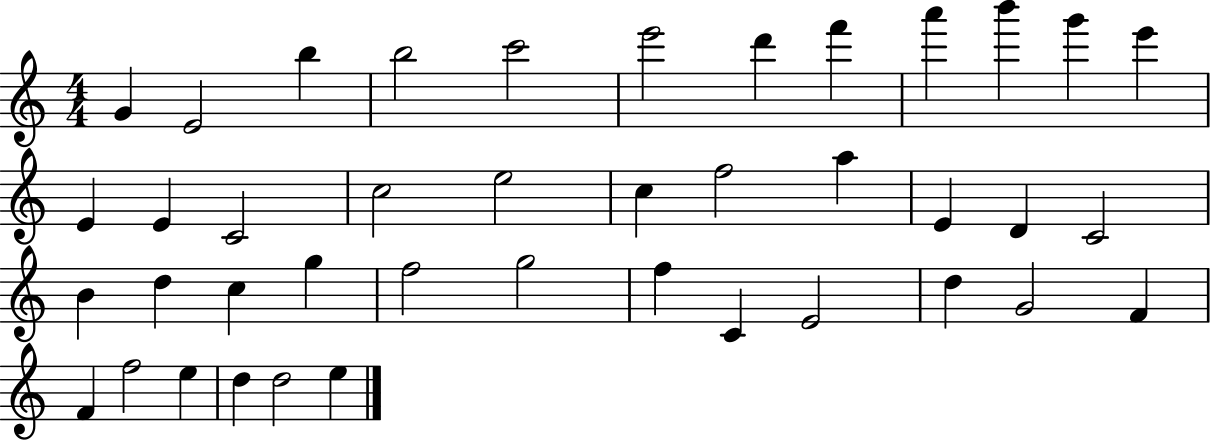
{
  \clef treble
  \numericTimeSignature
  \time 4/4
  \key c \major
  g'4 e'2 b''4 | b''2 c'''2 | e'''2 d'''4 f'''4 | a'''4 b'''4 g'''4 e'''4 | \break e'4 e'4 c'2 | c''2 e''2 | c''4 f''2 a''4 | e'4 d'4 c'2 | \break b'4 d''4 c''4 g''4 | f''2 g''2 | f''4 c'4 e'2 | d''4 g'2 f'4 | \break f'4 f''2 e''4 | d''4 d''2 e''4 | \bar "|."
}